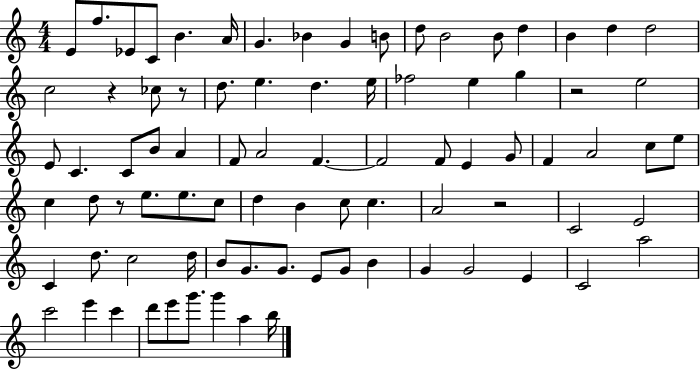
{
  \clef treble
  \numericTimeSignature
  \time 4/4
  \key c \major
  e'8 f''8. ees'8 c'8 b'4. a'16 | g'4. bes'4 g'4 b'8 | d''8 b'2 b'8 d''4 | b'4 d''4 d''2 | \break c''2 r4 ces''8 r8 | d''8. e''4. d''4. e''16 | fes''2 e''4 g''4 | r2 e''2 | \break e'8 c'4. c'8 b'8 a'4 | f'8 a'2 f'4.~ | f'2 f'8 e'4 g'8 | f'4 a'2 c''8 e''8 | \break c''4 d''8 r8 e''8. e''8. c''8 | d''4 b'4 c''8 c''4. | a'2 r2 | c'2 e'2 | \break c'4 d''8. c''2 d''16 | b'8 g'8. g'8. e'8 g'8 b'4 | g'4 g'2 e'4 | c'2 a''2 | \break c'''2 e'''4 c'''4 | d'''8 e'''8 g'''8. g'''4 a''4 b''16 | \bar "|."
}